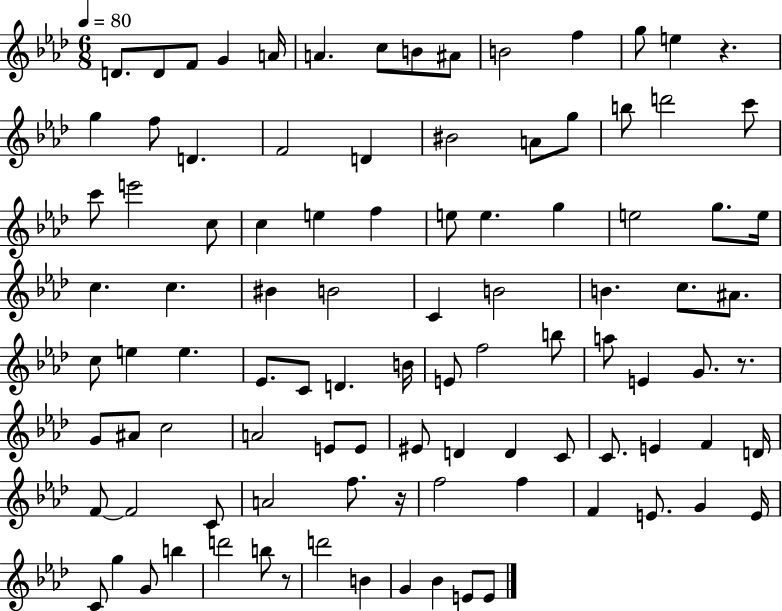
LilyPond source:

{
  \clef treble
  \numericTimeSignature
  \time 6/8
  \key aes \major
  \tempo 4 = 80
  d'8. d'8 f'8 g'4 a'16 | a'4. c''8 b'8 ais'8 | b'2 f''4 | g''8 e''4 r4. | \break g''4 f''8 d'4. | f'2 d'4 | bis'2 a'8 g''8 | b''8 d'''2 c'''8 | \break c'''8 e'''2 c''8 | c''4 e''4 f''4 | e''8 e''4. g''4 | e''2 g''8. e''16 | \break c''4. c''4. | bis'4 b'2 | c'4 b'2 | b'4. c''8. ais'8. | \break c''8 e''4 e''4. | ees'8. c'8 d'4. b'16 | e'8 f''2 b''8 | a''8 e'4 g'8. r8. | \break g'8 ais'8 c''2 | a'2 e'8 e'8 | eis'8 d'4 d'4 c'8 | c'8. e'4 f'4 d'16 | \break f'8~ f'2 c'8 | a'2 f''8. r16 | f''2 f''4 | f'4 e'8. g'4 e'16 | \break c'8 g''4 g'8 b''4 | d'''2 b''8 r8 | d'''2 b'4 | g'4 bes'4 e'8 e'8 | \break \bar "|."
}